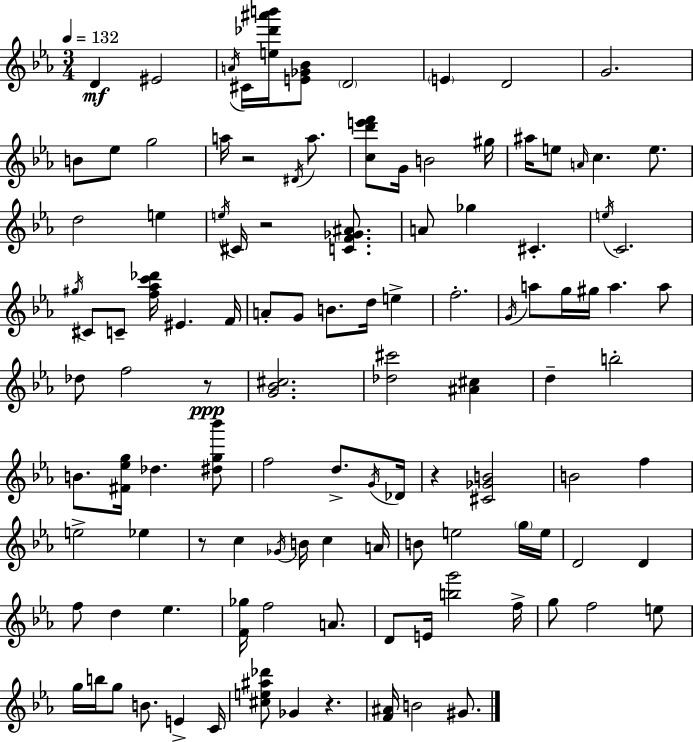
D4/q E#4/h {A4/s} C#4/s [E5,Db6,A#6,B6]/s [E4,Gb4,Bb4]/e D4/h E4/q D4/h G4/h. B4/e Eb5/e G5/h A5/s R/h {D#4/s} A5/e. [C5,D6,E6,F6]/e G4/s B4/h G#5/s A#5/s E5/e {A4/s} C5/q. E5/e. D5/h E5/q {E5/s} C#4/s R/h [C4,F4,Gb4,A#4]/e. A4/e Gb5/q C#4/q. {E5/s} C4/h. {G#5/s} C#4/e C4/e [F5,Ab5,C6,Db6]/s E#4/q. F4/s A4/e G4/e B4/e. D5/s E5/q F5/h. {G4/s} A5/e G5/s G#5/s A5/q. A5/e Db5/e F5/h R/e [G4,Bb4,C#5]/h. [Db5,C#6]/h [A#4,C#5]/q D5/q B5/h B4/e. [F#4,Eb5,G5]/s Db5/q. [D#5,G5,Bb6]/e F5/h D5/e. {G4/s} Db4/s R/q [C#4,Gb4,B4]/h B4/h F5/q E5/h Eb5/q R/e C5/q {Gb4/s} B4/s C5/q A4/s B4/e E5/h G5/s E5/s D4/h D4/q F5/e D5/q Eb5/q. [F4,Gb5]/s F5/h A4/e. D4/e E4/s [B5,G6]/h F5/s G5/e F5/h E5/e G5/s B5/s G5/e B4/e. E4/q C4/s [C#5,E5,A#5,Db6]/e Gb4/q R/q. [F4,A#4]/s B4/h G#4/e.